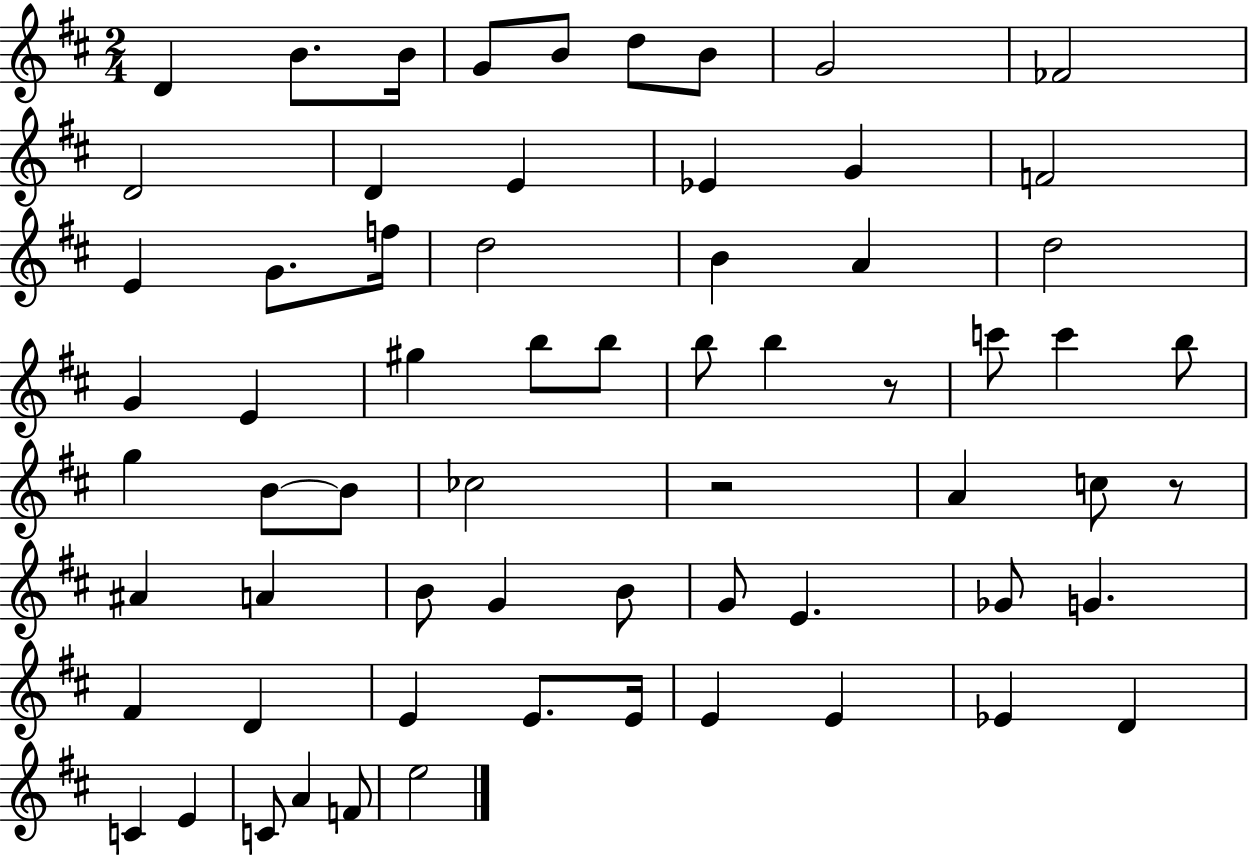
D4/q B4/e. B4/s G4/e B4/e D5/e B4/e G4/h Fb4/h D4/h D4/q E4/q Eb4/q G4/q F4/h E4/q G4/e. F5/s D5/h B4/q A4/q D5/h G4/q E4/q G#5/q B5/e B5/e B5/e B5/q R/e C6/e C6/q B5/e G5/q B4/e B4/e Cb5/h R/h A4/q C5/e R/e A#4/q A4/q B4/e G4/q B4/e G4/e E4/q. Gb4/e G4/q. F#4/q D4/q E4/q E4/e. E4/s E4/q E4/q Eb4/q D4/q C4/q E4/q C4/e A4/q F4/e E5/h